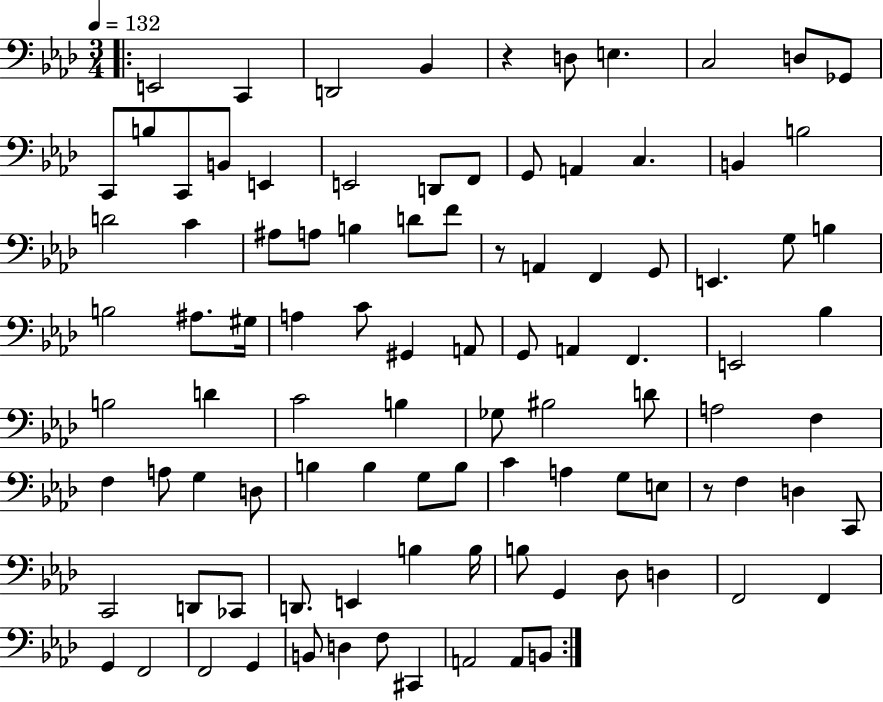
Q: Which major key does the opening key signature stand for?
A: Ab major